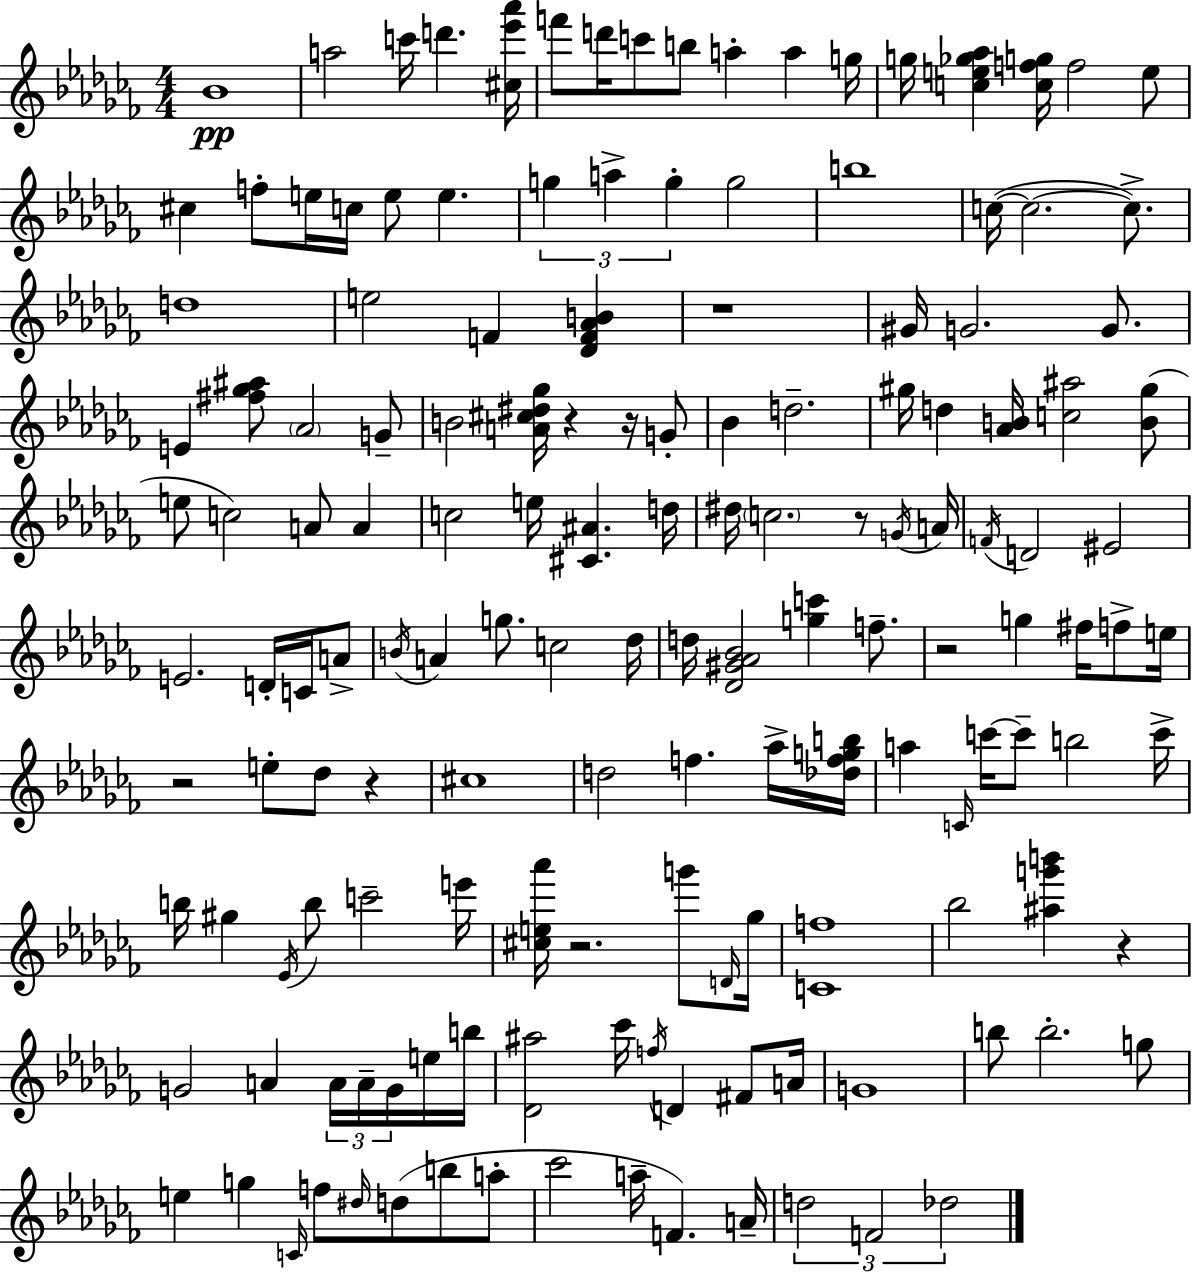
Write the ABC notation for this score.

X:1
T:
M:4/4
L:1/8
K:Abm
!pp!B8 | =a4 =c'/2 =d'3 [^ce'_a']/2 | =f' =d'/2 =c' =b .=a2 =a2 =g/2 | =g/2 [=c=e_ga]2 [=c=f=g]/2 =f4 =e |
^c2 .=f =e/2 =c/2 =e =e3 | (3=g2 !accent!=a2 .=g2 =g4 | =b8 | (=c/2- =c6- !accent!=c3/2) |
=d8 | =e4 =F2 [D=FA=B]2 | z8 | ^G/2 =G6 =G3/2 |
=E2 [^fg^a] _A4 !tenuto!=G | =B4 [=A^c^dg]/2 z2 z/2 .=G | B2 !tenuto!=d6 | ^g/2 =d2 [A=B]/2 [=c^a]4 ([=B^g] |
=e =c4) =A =A2 | =c4 =e/2 [^C^A]3 =d/2 | ^d/2 =c6 z {/=G/2} =A/2 | {/=F/2} =D4 ^E4 |
=E6 .=D/2 =C/2 !accent!=A | {/=B/2} =A2 =g3/2 =c4 d/2 | =d/2 [_D^GAB]4 [=g=c']2 !tenuto!=f3/2 | z4 =g2 ^f/2 !accent!=f =e/2 |
z4 .=e d z2 | ^c8 | =d4 =f3 !accent!a/2 [_d=f=g=b]/2 | =a2 {=C/2} =c'/2- !tenuto!=c' =b4 !accent!=c'/2 |
=b/2 ^g2 {/E/2} =b !tenuto!=c'4 =e'/2 | [^c=ea']/2 z6 =g' {=D/2} _g/2 | [=C=f]8 | b4 [^a=g'=b']2 z2 |
=G4 =A2 (3=A/2 !tenuto!=A/2 =G/2 =e/2 =b/2 | [D^a]4 c'/2 {/=f/2} =D2 ^F =A/2 | =G8 | =b .=b6 =g |
=e2 =g2 {=C/2} =f {^d/2} (=d =b .=a | c'4 !tenuto!=a/2 =F3) !tenuto!=A/2 | (3=d4 =F4 _d4 |]